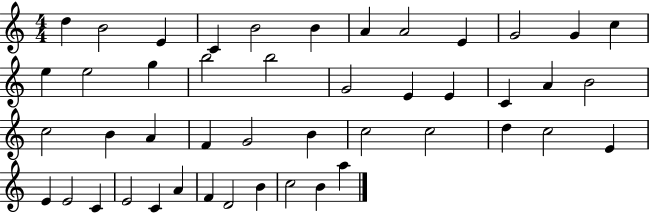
{
  \clef treble
  \numericTimeSignature
  \time 4/4
  \key c \major
  d''4 b'2 e'4 | c'4 b'2 b'4 | a'4 a'2 e'4 | g'2 g'4 c''4 | \break e''4 e''2 g''4 | b''2 b''2 | g'2 e'4 e'4 | c'4 a'4 b'2 | \break c''2 b'4 a'4 | f'4 g'2 b'4 | c''2 c''2 | d''4 c''2 e'4 | \break e'4 e'2 c'4 | e'2 c'4 a'4 | f'4 d'2 b'4 | c''2 b'4 a''4 | \break \bar "|."
}